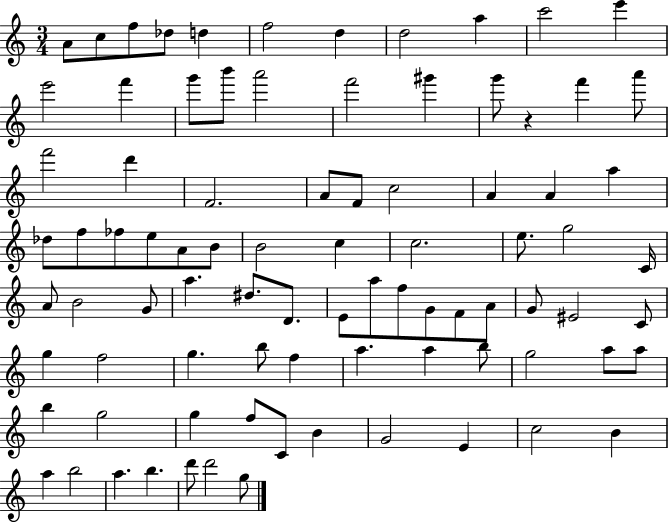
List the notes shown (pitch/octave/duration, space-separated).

A4/e C5/e F5/e Db5/e D5/q F5/h D5/q D5/h A5/q C6/h E6/q E6/h F6/q G6/e B6/e A6/h F6/h G#6/q G6/e R/q F6/q A6/e F6/h D6/q F4/h. A4/e F4/e C5/h A4/q A4/q A5/q Db5/e F5/e Fb5/e E5/e A4/e B4/e B4/h C5/q C5/h. E5/e. G5/h C4/s A4/e B4/h G4/e A5/q. D#5/e. D4/e. E4/e A5/e F5/e G4/e F4/e A4/e G4/e E#4/h C4/e G5/q F5/h G5/q. B5/e F5/q A5/q. A5/q B5/e G5/h A5/e A5/e B5/q G5/h G5/q F5/e C4/e B4/q G4/h E4/q C5/h B4/q A5/q B5/h A5/q. B5/q. D6/e D6/h G5/e